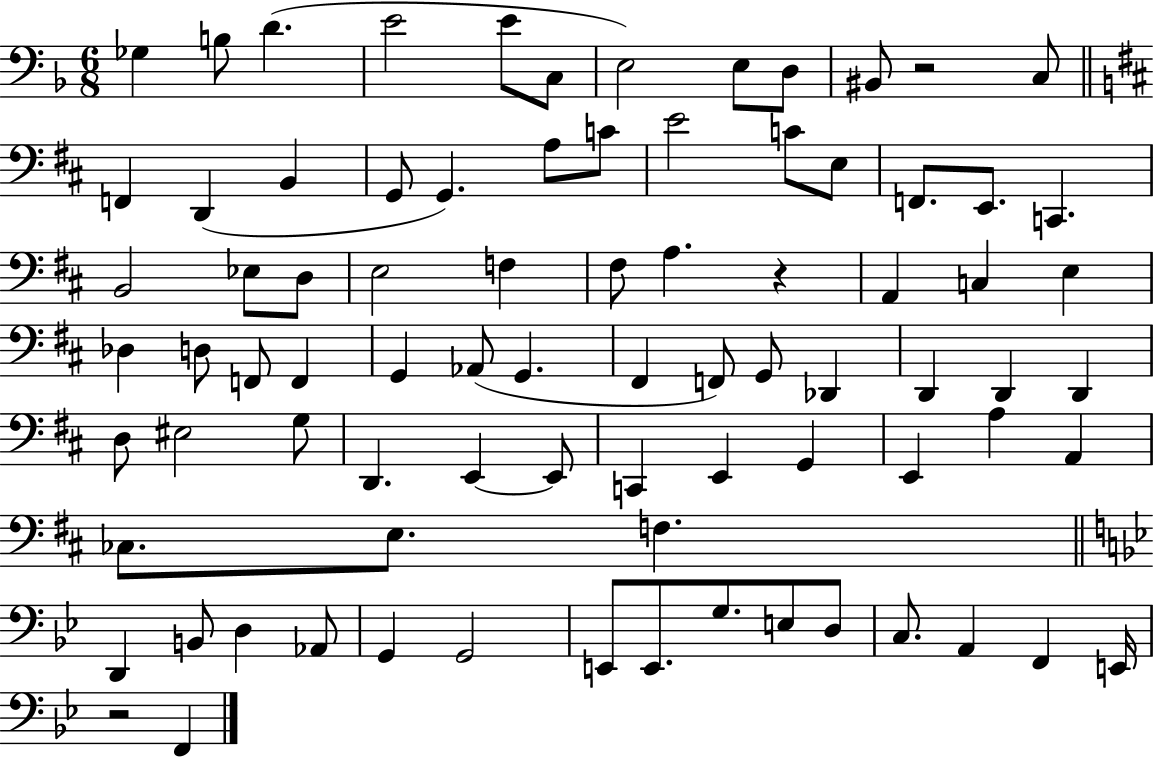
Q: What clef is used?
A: bass